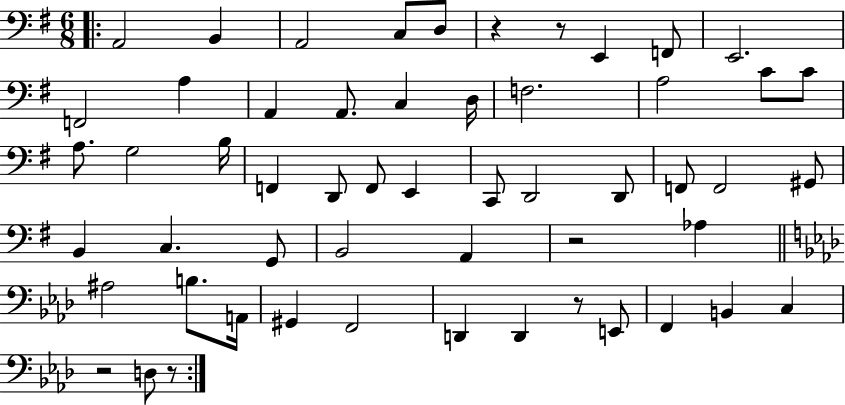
X:1
T:
M:6/8
L:1/8
K:G clef=bass
|: A,,4 B,,2 | A,,4 C, D, | z2 z E,,2 =F,, | E,,6 |
=F,,4 A,2 | A,,2 A,,3/2 C,2 D,/2 | =F,6 | A,4 C C |
A,3/2 G,4 B,/2 | =F,,2 D,, =F,, E,,2 | C,, D,,4 D,, | =F,, =F,,4 ^G,, |
B,,2 C,3 G,, | B,,4 A,,2 | z4 _A,2 ||
K:Ab clef=bass
^A,4 =B,3/2 =A,,/2 | ^G,,2 F,,4 | =D,,2 =D,,2 z =E,, | F,,2 =B,,2 C,2 |
z4 =D, z :|